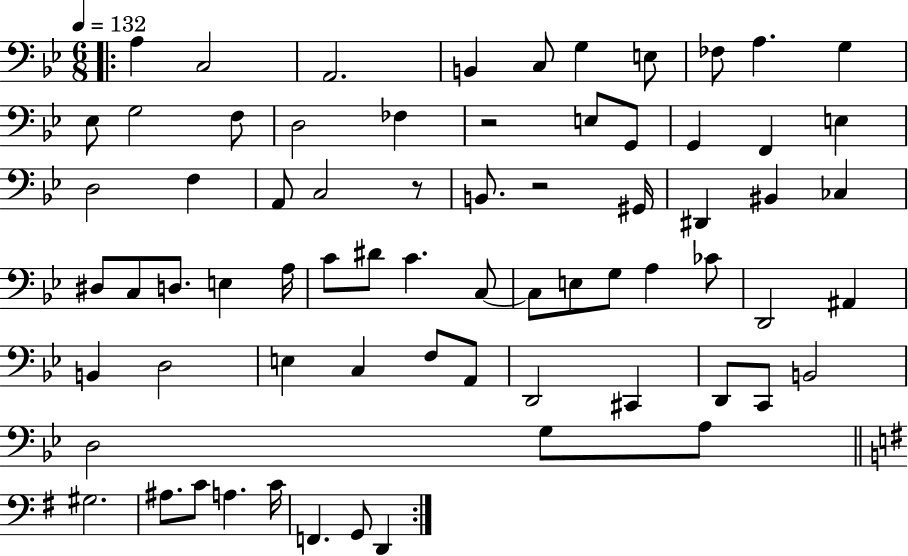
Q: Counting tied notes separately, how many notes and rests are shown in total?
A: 70